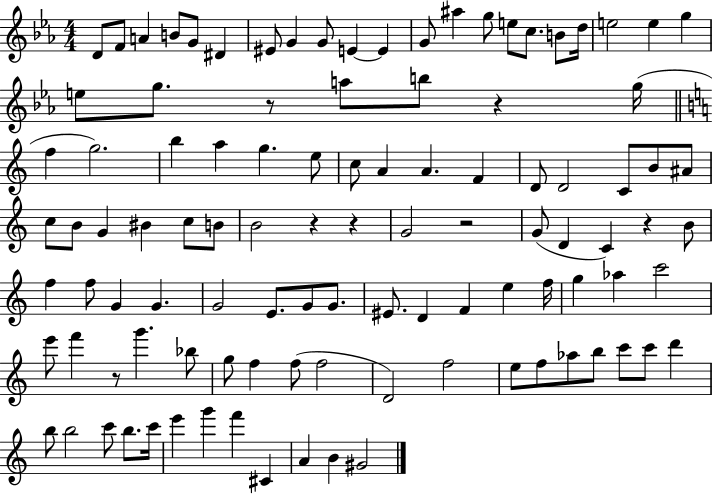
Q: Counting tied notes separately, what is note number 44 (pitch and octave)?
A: G4